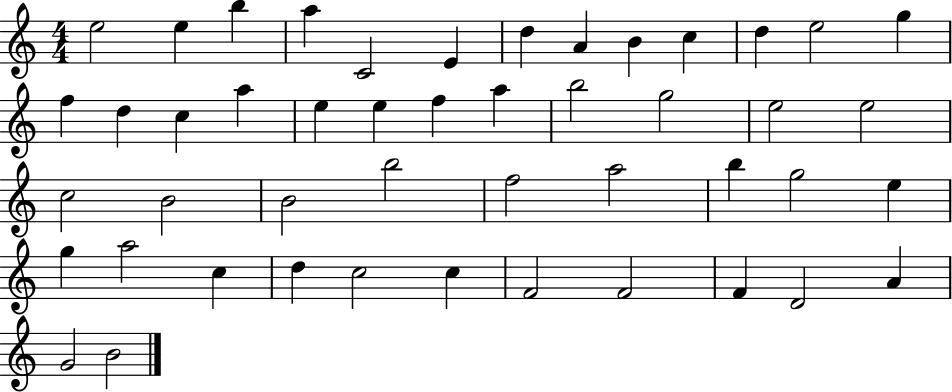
{
  \clef treble
  \numericTimeSignature
  \time 4/4
  \key c \major
  e''2 e''4 b''4 | a''4 c'2 e'4 | d''4 a'4 b'4 c''4 | d''4 e''2 g''4 | \break f''4 d''4 c''4 a''4 | e''4 e''4 f''4 a''4 | b''2 g''2 | e''2 e''2 | \break c''2 b'2 | b'2 b''2 | f''2 a''2 | b''4 g''2 e''4 | \break g''4 a''2 c''4 | d''4 c''2 c''4 | f'2 f'2 | f'4 d'2 a'4 | \break g'2 b'2 | \bar "|."
}